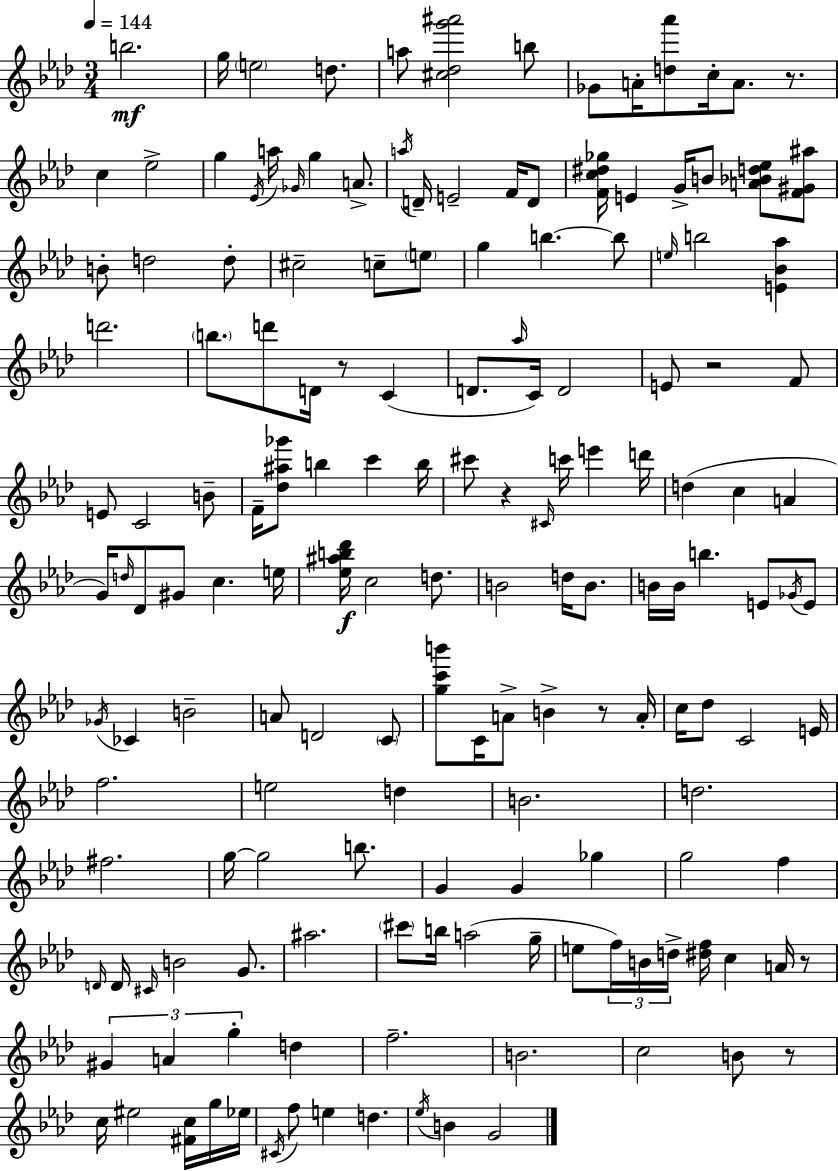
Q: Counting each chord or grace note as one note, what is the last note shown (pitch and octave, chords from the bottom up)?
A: G4